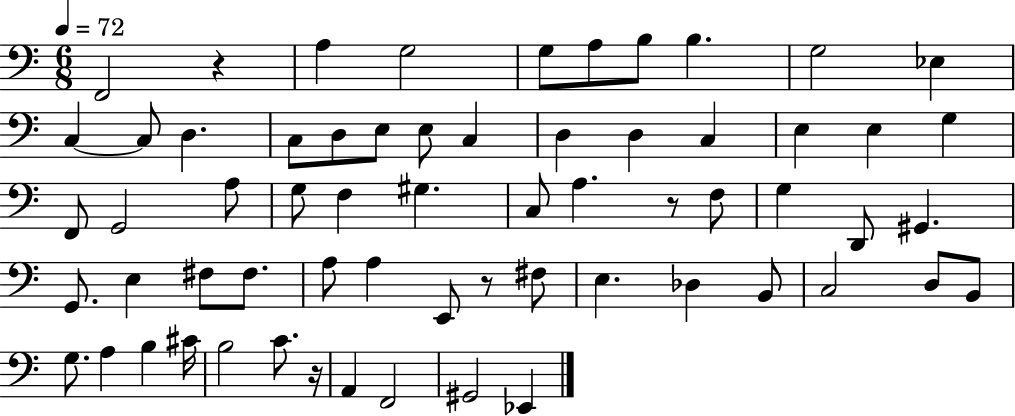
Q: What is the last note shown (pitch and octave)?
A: Eb2